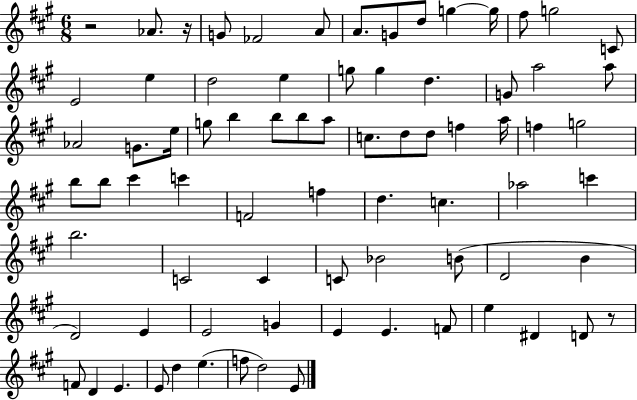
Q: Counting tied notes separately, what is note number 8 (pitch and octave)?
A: G5